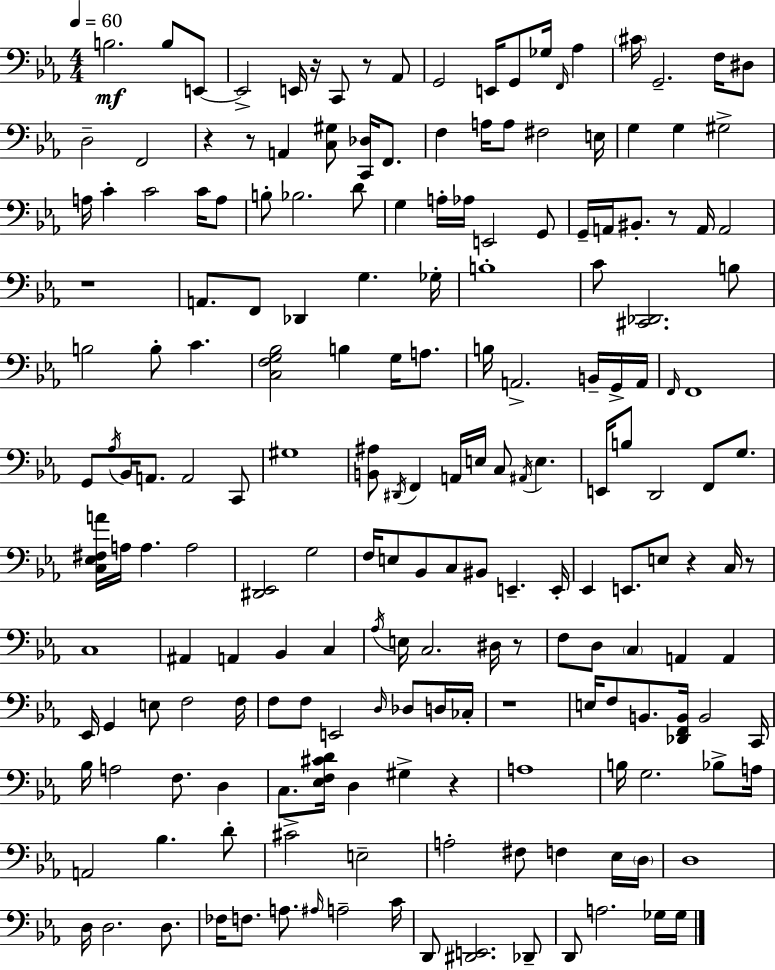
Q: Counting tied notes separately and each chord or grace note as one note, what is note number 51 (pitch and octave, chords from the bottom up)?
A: F2